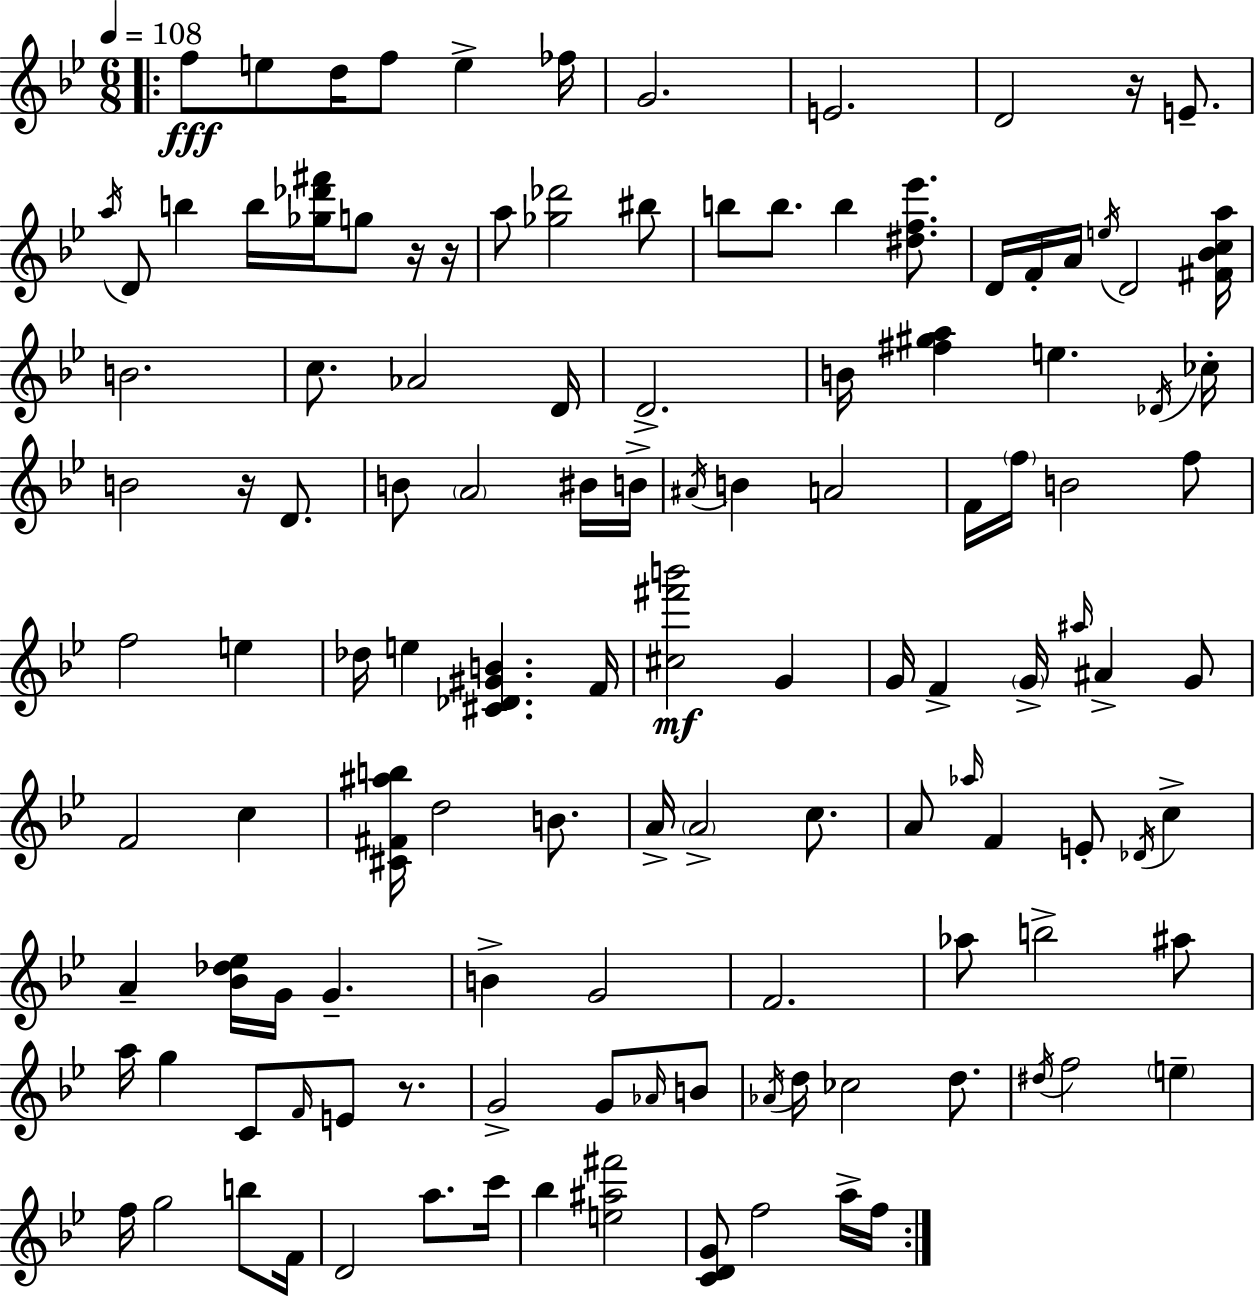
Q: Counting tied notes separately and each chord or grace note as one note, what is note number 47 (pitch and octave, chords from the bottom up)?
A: B4